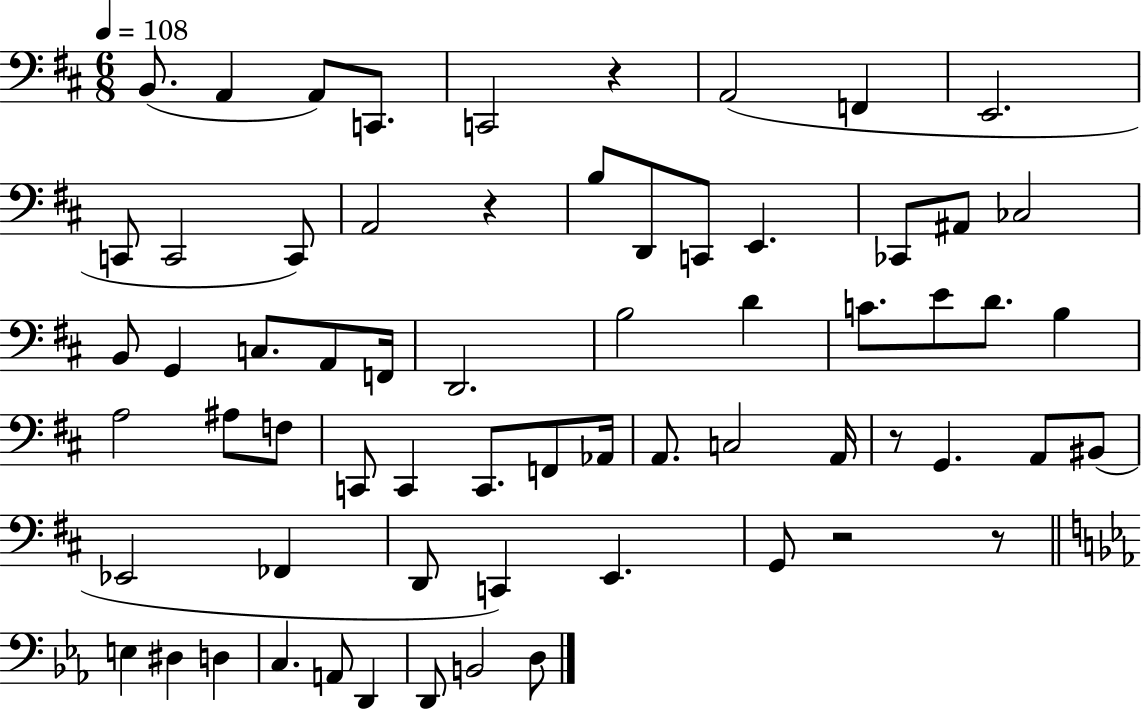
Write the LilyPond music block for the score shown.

{
  \clef bass
  \numericTimeSignature
  \time 6/8
  \key d \major
  \tempo 4 = 108
  b,8.( a,4 a,8) c,8. | c,2 r4 | a,2( f,4 | e,2. | \break c,8 c,2 c,8) | a,2 r4 | b8 d,8 c,8 e,4. | ces,8 ais,8 ces2 | \break b,8 g,4 c8. a,8 f,16 | d,2. | b2 d'4 | c'8. e'8 d'8. b4 | \break a2 ais8 f8 | c,8 c,4 c,8. f,8 aes,16 | a,8. c2 a,16 | r8 g,4. a,8 bis,8( | \break ees,2 fes,4 | d,8 c,4) e,4. | g,8 r2 r8 | \bar "||" \break \key ees \major e4 dis4 d4 | c4. a,8 d,4 | d,8 b,2 d8 | \bar "|."
}